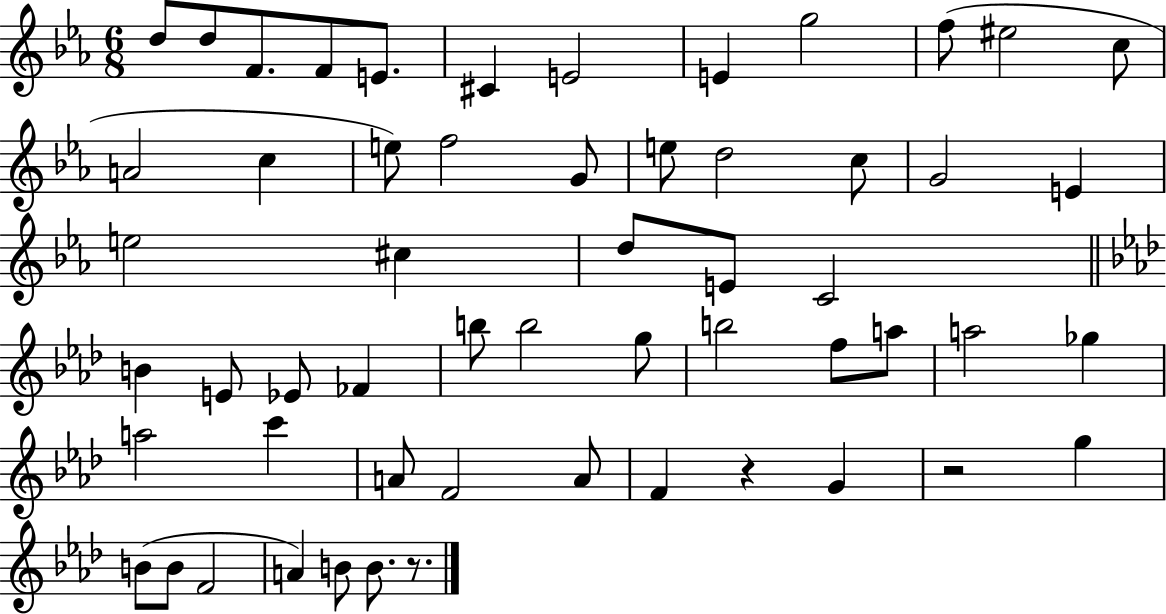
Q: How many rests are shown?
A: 3